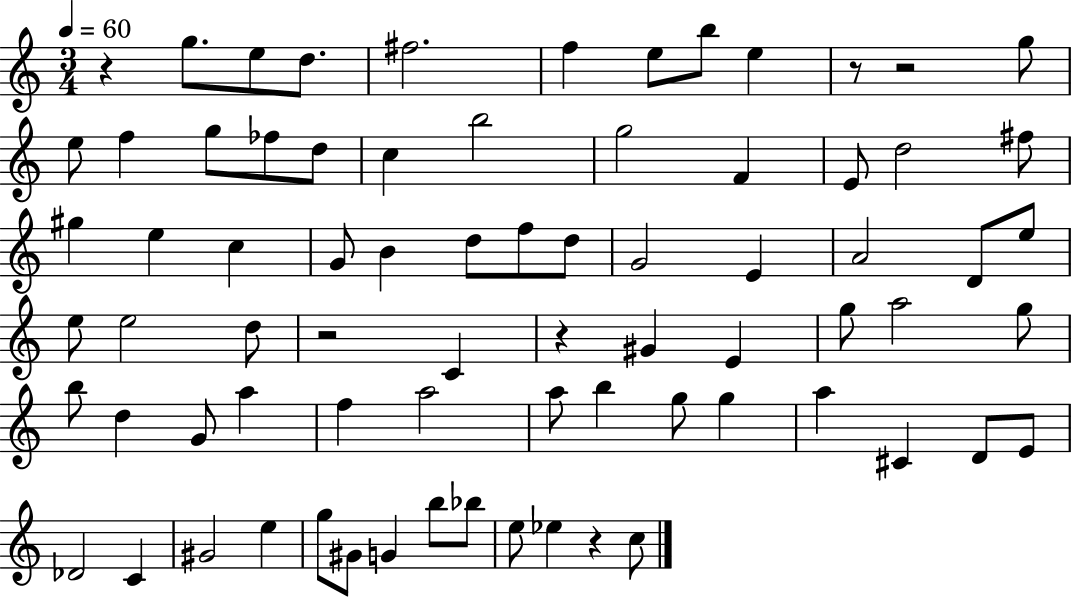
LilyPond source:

{
  \clef treble
  \numericTimeSignature
  \time 3/4
  \key c \major
  \tempo 4 = 60
  r4 g''8. e''8 d''8. | fis''2. | f''4 e''8 b''8 e''4 | r8 r2 g''8 | \break e''8 f''4 g''8 fes''8 d''8 | c''4 b''2 | g''2 f'4 | e'8 d''2 fis''8 | \break gis''4 e''4 c''4 | g'8 b'4 d''8 f''8 d''8 | g'2 e'4 | a'2 d'8 e''8 | \break e''8 e''2 d''8 | r2 c'4 | r4 gis'4 e'4 | g''8 a''2 g''8 | \break b''8 d''4 g'8 a''4 | f''4 a''2 | a''8 b''4 g''8 g''4 | a''4 cis'4 d'8 e'8 | \break des'2 c'4 | gis'2 e''4 | g''8 gis'8 g'4 b''8 bes''8 | e''8 ees''4 r4 c''8 | \break \bar "|."
}